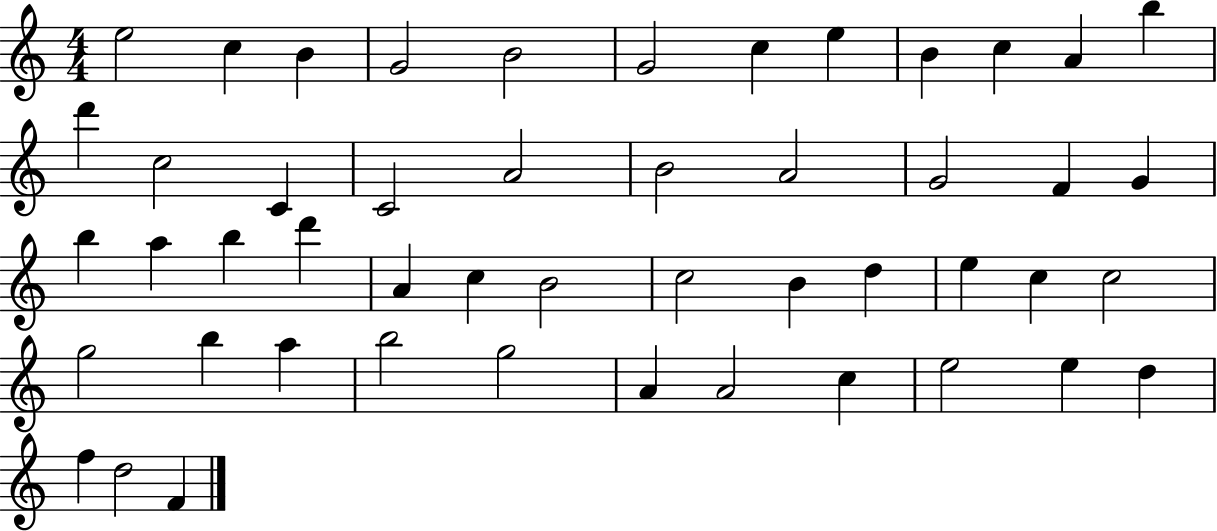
{
  \clef treble
  \numericTimeSignature
  \time 4/4
  \key c \major
  e''2 c''4 b'4 | g'2 b'2 | g'2 c''4 e''4 | b'4 c''4 a'4 b''4 | \break d'''4 c''2 c'4 | c'2 a'2 | b'2 a'2 | g'2 f'4 g'4 | \break b''4 a''4 b''4 d'''4 | a'4 c''4 b'2 | c''2 b'4 d''4 | e''4 c''4 c''2 | \break g''2 b''4 a''4 | b''2 g''2 | a'4 a'2 c''4 | e''2 e''4 d''4 | \break f''4 d''2 f'4 | \bar "|."
}